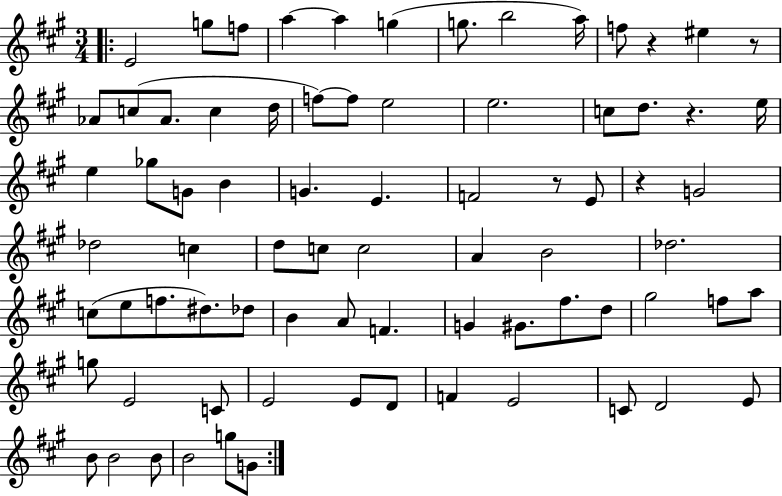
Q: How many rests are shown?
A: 5